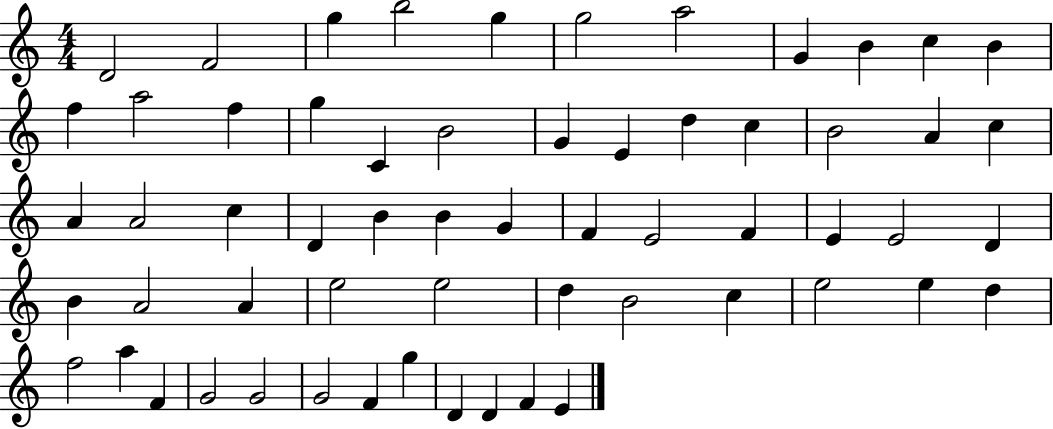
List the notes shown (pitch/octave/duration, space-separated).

D4/h F4/h G5/q B5/h G5/q G5/h A5/h G4/q B4/q C5/q B4/q F5/q A5/h F5/q G5/q C4/q B4/h G4/q E4/q D5/q C5/q B4/h A4/q C5/q A4/q A4/h C5/q D4/q B4/q B4/q G4/q F4/q E4/h F4/q E4/q E4/h D4/q B4/q A4/h A4/q E5/h E5/h D5/q B4/h C5/q E5/h E5/q D5/q F5/h A5/q F4/q G4/h G4/h G4/h F4/q G5/q D4/q D4/q F4/q E4/q